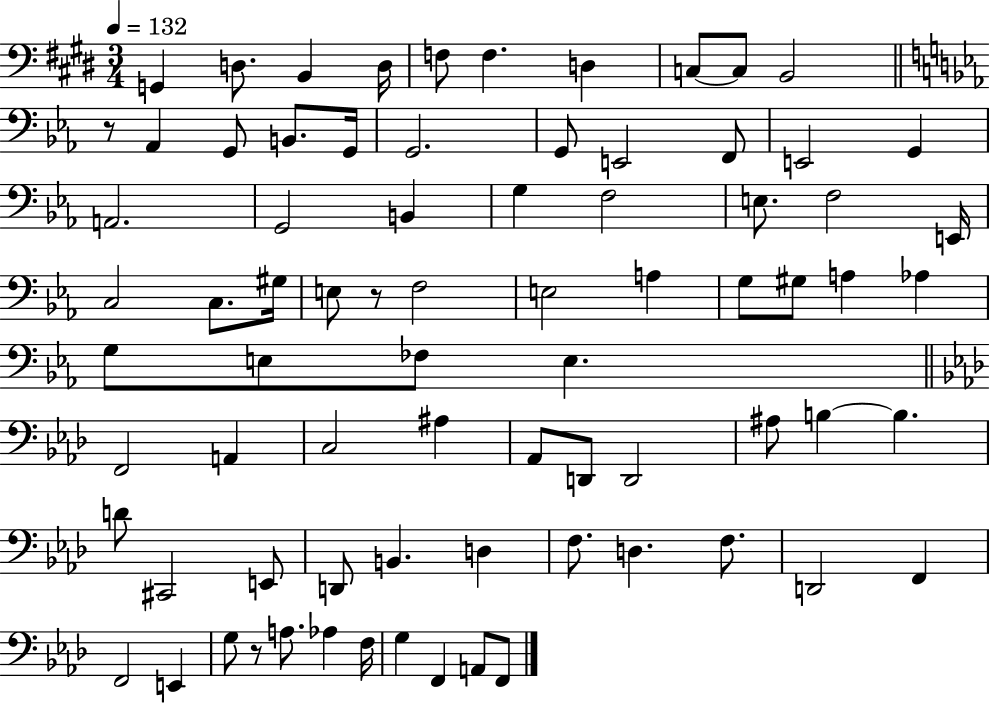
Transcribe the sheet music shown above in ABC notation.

X:1
T:
M:3/4
L:1/8
Q:1/4=132
K:E clef=bass
=G,,2 =D,3/2 B,,2 =D,/2 | =F, =F,3 =D,2 | =C,- =C, B,,4 ||
K:Eb clef=bass
z A,,2 G,, =B,,3/2 G,,/2 | G,,6 | G,, =E,,4 F,, | =E,,4 G,,2 |
=A,,6 | G,,4 =B,,2 | G,2 F,4 | =E,3/2 F,4 =E,,/2 |
C,4 C,3/2 ^G,/2 | =E, z F,4 | =E,4 =A,2 | G, ^G, =A,2 _A,2 |
G, =E, _F, =E,3 ||
K:Ab clef=bass
F,,4 =A,,2 | C,4 ^A,2 | A,, =D,, =D,,4 | ^A, =B,2- =B,3 |
=D ^C,,4 =E,, | =D,, =B,,3 =D,2 | F,3/2 =D,3 F,3/2 | =D,,4 F,,2 |
F,,4 =E,,2 | G, z =A,3/2 _A,2 F,/2 | G,2 F,,2 =A,, F,, |]